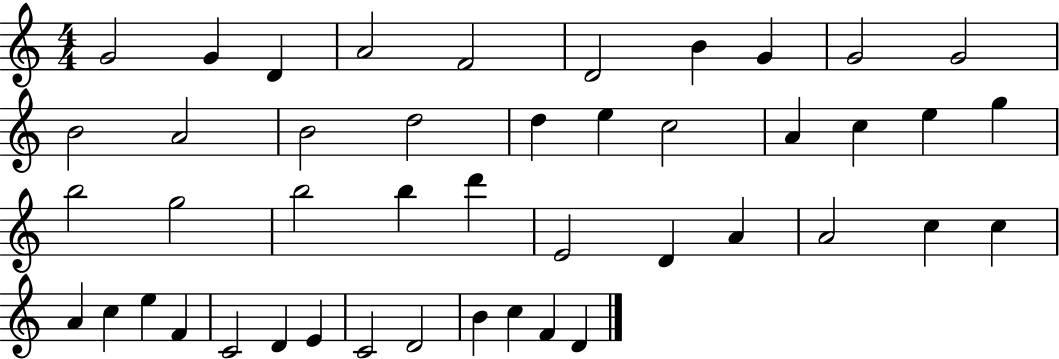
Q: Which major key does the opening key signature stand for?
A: C major